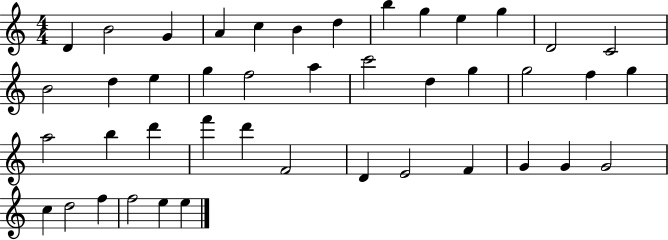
{
  \clef treble
  \numericTimeSignature
  \time 4/4
  \key c \major
  d'4 b'2 g'4 | a'4 c''4 b'4 d''4 | b''4 g''4 e''4 g''4 | d'2 c'2 | \break b'2 d''4 e''4 | g''4 f''2 a''4 | c'''2 d''4 g''4 | g''2 f''4 g''4 | \break a''2 b''4 d'''4 | f'''4 d'''4 f'2 | d'4 e'2 f'4 | g'4 g'4 g'2 | \break c''4 d''2 f''4 | f''2 e''4 e''4 | \bar "|."
}